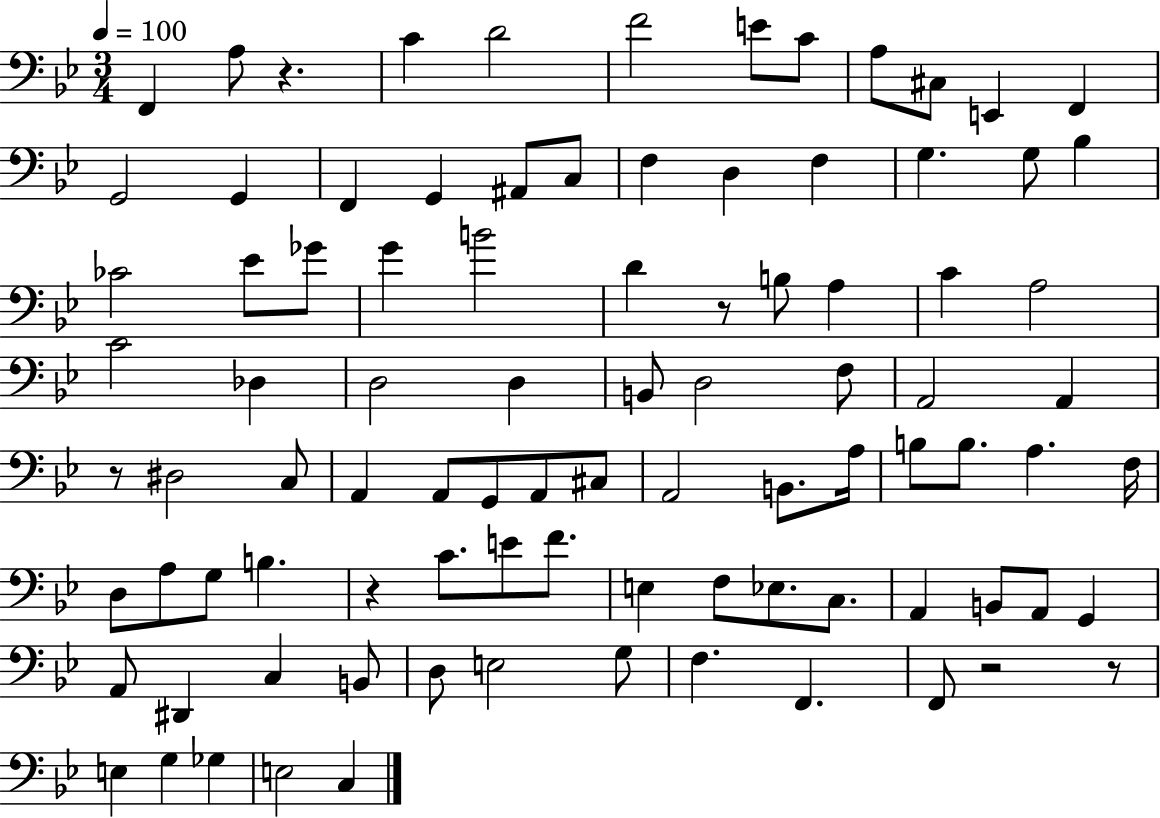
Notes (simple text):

F2/q A3/e R/q. C4/q D4/h F4/h E4/e C4/e A3/e C#3/e E2/q F2/q G2/h G2/q F2/q G2/q A#2/e C3/e F3/q D3/q F3/q G3/q. G3/e Bb3/q Cb4/h Eb4/e Gb4/e G4/q B4/h D4/q R/e B3/e A3/q C4/q A3/h C4/h Db3/q D3/h D3/q B2/e D3/h F3/e A2/h A2/q R/e D#3/h C3/e A2/q A2/e G2/e A2/e C#3/e A2/h B2/e. A3/s B3/e B3/e. A3/q. F3/s D3/e A3/e G3/e B3/q. R/q C4/e. E4/e F4/e. E3/q F3/e Eb3/e. C3/e. A2/q B2/e A2/e G2/q A2/e D#2/q C3/q B2/e D3/e E3/h G3/e F3/q. F2/q. F2/e R/h R/e E3/q G3/q Gb3/q E3/h C3/q